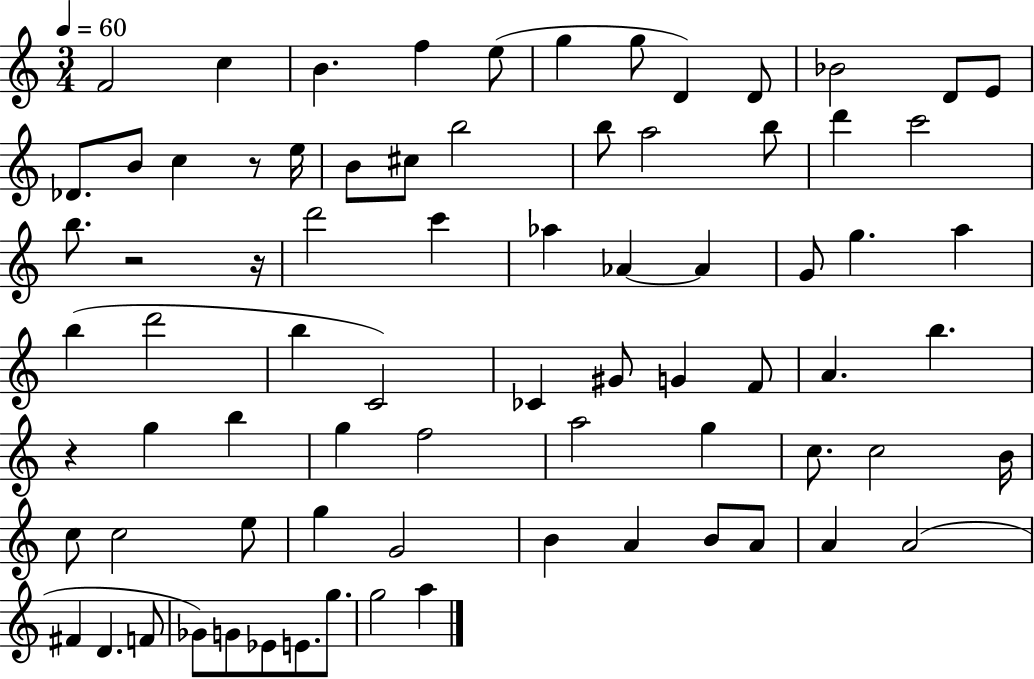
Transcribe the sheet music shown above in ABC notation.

X:1
T:
M:3/4
L:1/8
Q:1/4=60
K:C
F4 c2 | B3 f2 (e | g2 g D2) D | _B4 D E |
_D3/2 B c2 z e/2 | B ^c b4 | b a4 b | d'2 c'4 |
b3/2 z4 z/2 | d'4 c'2 | _a2 _A2- _A2 | G g3 a2 |
(b2 d'4 | b2 C4) | _C2 ^G =G2 F | A3 b3 |
z2 g2 b2 | g2 f4 | a4 g2 | c3/2 c4 B/2 |
c c4 e | g2 G4 | B2 A2 B A | A2 (A4 |
^F2 D3 =F | _G) =G _E =E3/2 =g3/2 | g4 a2 |]